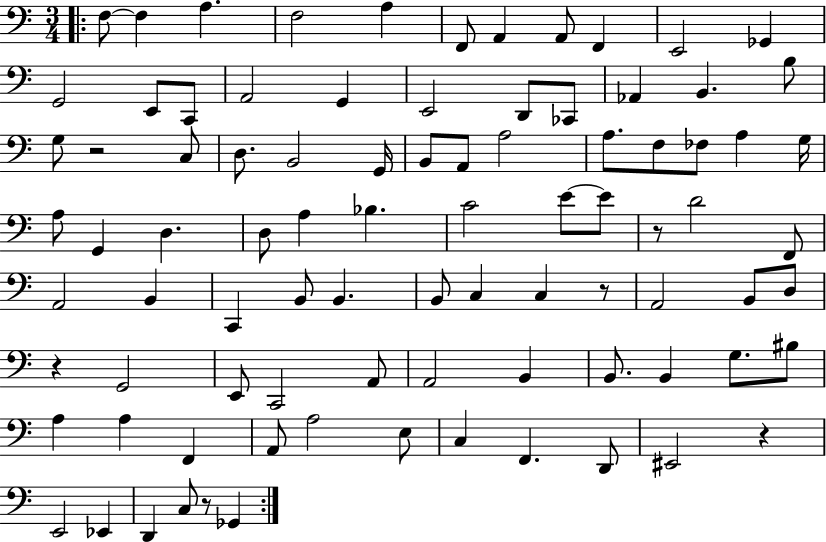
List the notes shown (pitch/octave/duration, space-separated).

F3/e F3/q A3/q. F3/h A3/q F2/e A2/q A2/e F2/q E2/h Gb2/q G2/h E2/e C2/e A2/h G2/q E2/h D2/e Cb2/e Ab2/q B2/q. B3/e G3/e R/h C3/e D3/e. B2/h G2/s B2/e A2/e A3/h A3/e. F3/e Fb3/e A3/q G3/s A3/e G2/q D3/q. D3/e A3/q Bb3/q. C4/h E4/e E4/e R/e D4/h F2/e A2/h B2/q C2/q B2/e B2/q. B2/e C3/q C3/q R/e A2/h B2/e D3/e R/q G2/h E2/e C2/h A2/e A2/h B2/q B2/e. B2/q G3/e. B#3/e A3/q A3/q F2/q A2/e A3/h E3/e C3/q F2/q. D2/e E#2/h R/q E2/h Eb2/q D2/q C3/e R/e Gb2/q